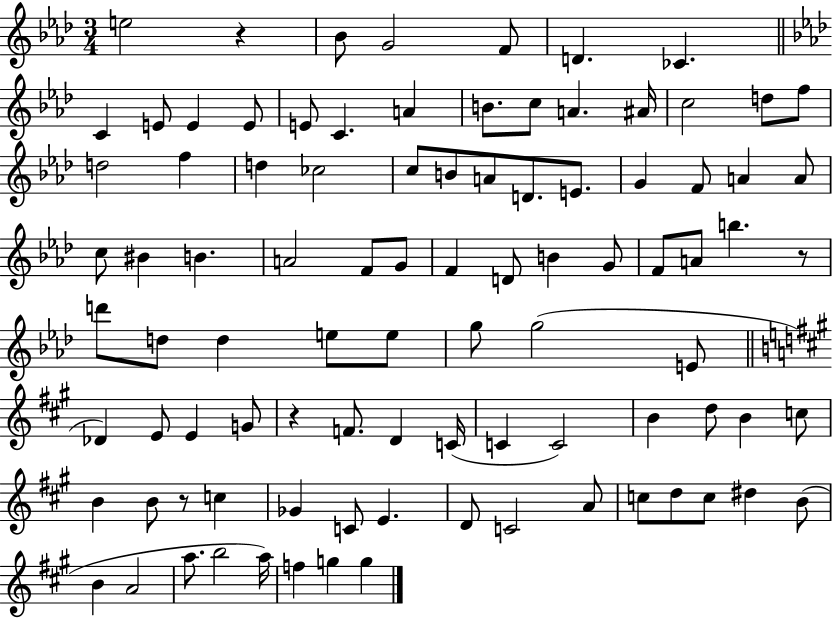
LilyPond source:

{
  \clef treble
  \numericTimeSignature
  \time 3/4
  \key aes \major
  e''2 r4 | bes'8 g'2 f'8 | d'4. ces'4. | \bar "||" \break \key aes \major c'4 e'8 e'4 e'8 | e'8 c'4. a'4 | b'8. c''8 a'4. ais'16 | c''2 d''8 f''8 | \break d''2 f''4 | d''4 ces''2 | c''8 b'8 a'8 d'8. e'8. | g'4 f'8 a'4 a'8 | \break c''8 bis'4 b'4. | a'2 f'8 g'8 | f'4 d'8 b'4 g'8 | f'8 a'8 b''4. r8 | \break d'''8 d''8 d''4 e''8 e''8 | g''8 g''2( e'8 | \bar "||" \break \key a \major des'4) e'8 e'4 g'8 | r4 f'8. d'4 c'16( | c'4 c'2) | b'4 d''8 b'4 c''8 | \break b'4 b'8 r8 c''4 | ges'4 c'8 e'4. | d'8 c'2 a'8 | c''8 d''8 c''8 dis''4 b'8( | \break b'4 a'2 | a''8. b''2 a''16) | f''4 g''4 g''4 | \bar "|."
}